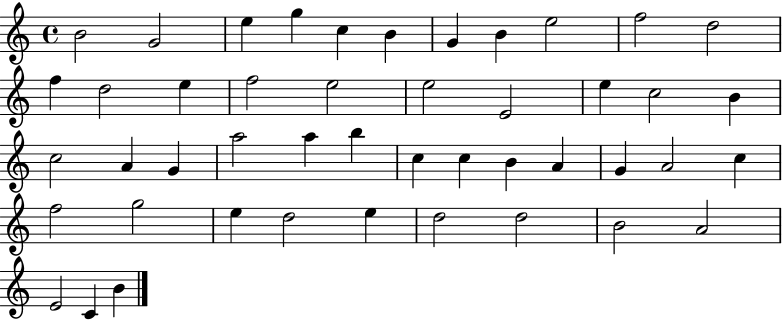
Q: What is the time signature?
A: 4/4